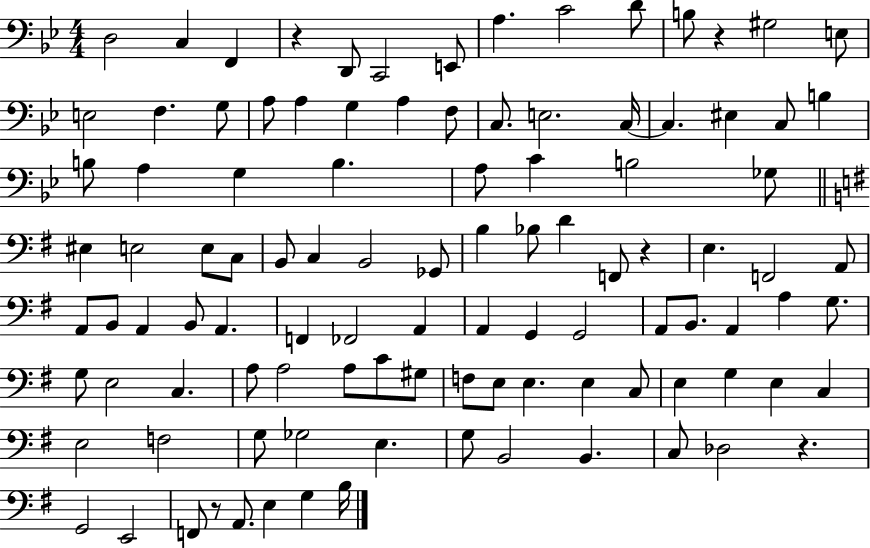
D3/h C3/q F2/q R/q D2/e C2/h E2/e A3/q. C4/h D4/e B3/e R/q G#3/h E3/e E3/h F3/q. G3/e A3/e A3/q G3/q A3/q F3/e C3/e. E3/h. C3/s C3/q. E#3/q C3/e B3/q B3/e A3/q G3/q B3/q. A3/e C4/q B3/h Gb3/e E#3/q E3/h E3/e C3/e B2/e C3/q B2/h Gb2/e B3/q Bb3/e D4/q F2/e R/q E3/q. F2/h A2/e A2/e B2/e A2/q B2/e A2/q. F2/q Fb2/h A2/q A2/q G2/q G2/h A2/e B2/e. A2/q A3/q G3/e. G3/e E3/h C3/q. A3/e A3/h A3/e C4/e G#3/e F3/e E3/e E3/q. E3/q C3/e E3/q G3/q E3/q C3/q E3/h F3/h G3/e Gb3/h E3/q. G3/e B2/h B2/q. C3/e Db3/h R/q. G2/h E2/h F2/e R/e A2/e. E3/q G3/q B3/s